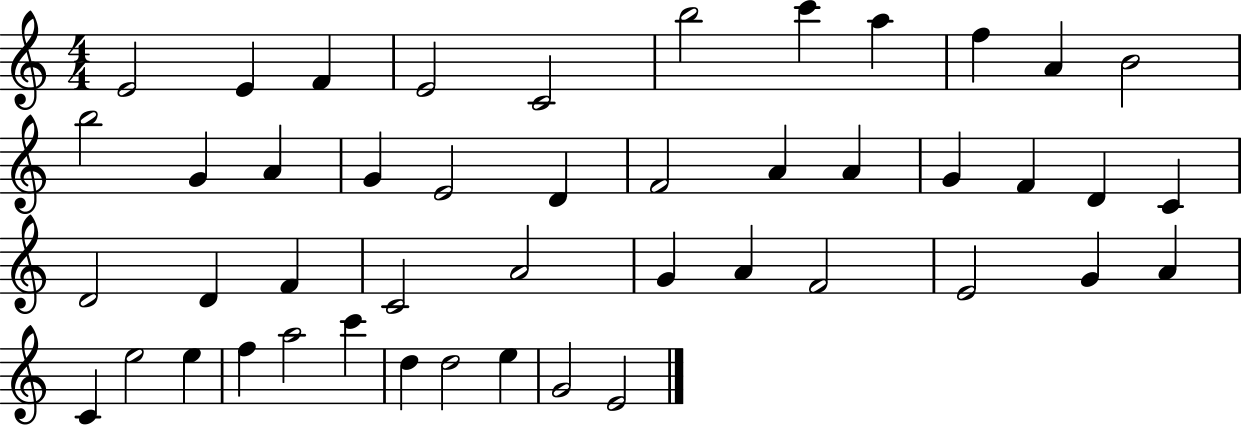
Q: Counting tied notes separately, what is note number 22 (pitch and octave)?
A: F4